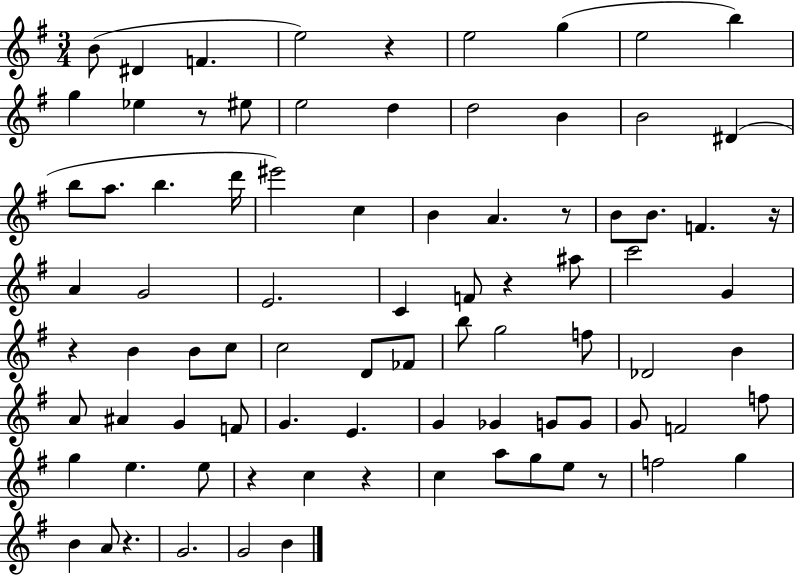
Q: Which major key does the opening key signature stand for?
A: G major